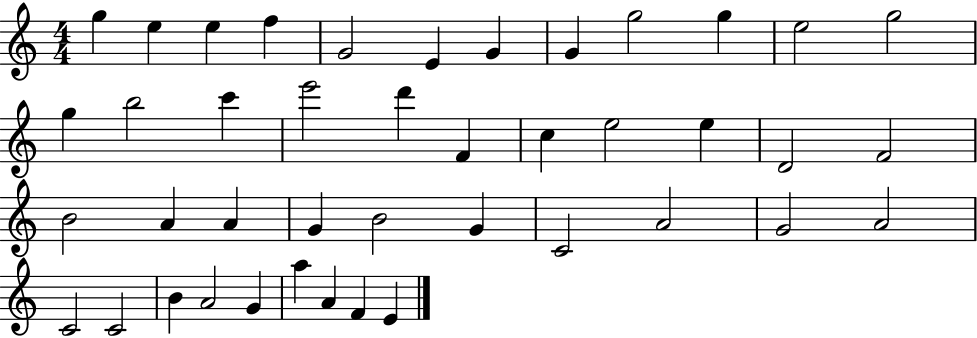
G5/q E5/q E5/q F5/q G4/h E4/q G4/q G4/q G5/h G5/q E5/h G5/h G5/q B5/h C6/q E6/h D6/q F4/q C5/q E5/h E5/q D4/h F4/h B4/h A4/q A4/q G4/q B4/h G4/q C4/h A4/h G4/h A4/h C4/h C4/h B4/q A4/h G4/q A5/q A4/q F4/q E4/q